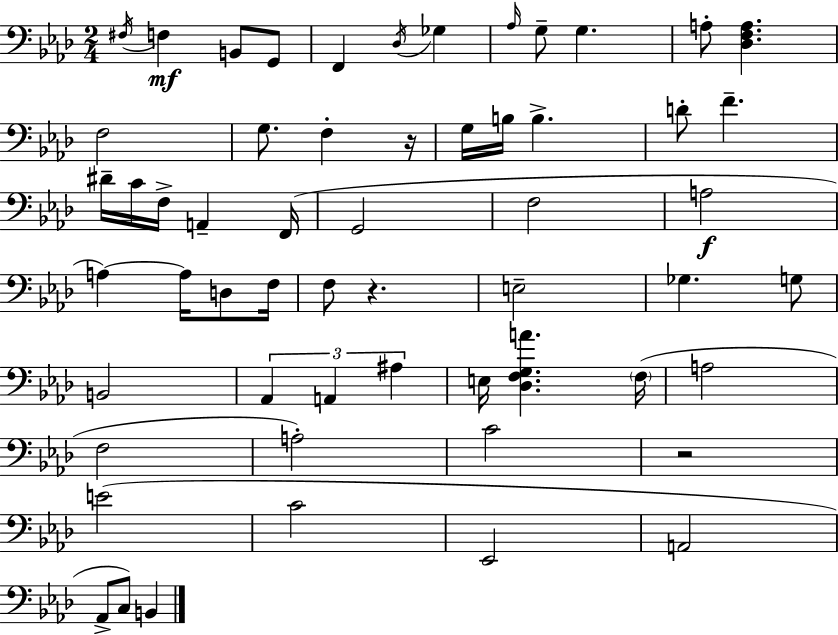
X:1
T:
M:2/4
L:1/8
K:Ab clef=bass
{/^F,/2} !mf!=F,2 =B,, G,, | F,,2 {/D,/2} _G,2 | {A,/2} !tenuto!G, G,3 | .=A, [D,F,=A,]3 |
F,4 | G,3/2 .F,2 z/2 | G,/2 =B,/2 !accent!=B,3 | .=D !tenuto!F3 |
!tenuto!^D/2 C/2 !accent!F,/2 !tenuto!=A,,2 (F,,/2 | G,,4 | F,4 | !f!=A,4 |
=A,2-) =A,/2 =D, F,/2 | F, z3 | !tenuto!=E,4 | _G,3 =G, |
=B,,4 | (3A,,2 =A,,2 ^A,2 | =E,/2 [D,F,G,=A]3 (F,/2 | =A,4 |
F,4 | .=A,4) | C4 | z4 |
(=E4 | C4 | E,,4 | =A,,4 |
!accent!A,, C,) =B,,2 |]